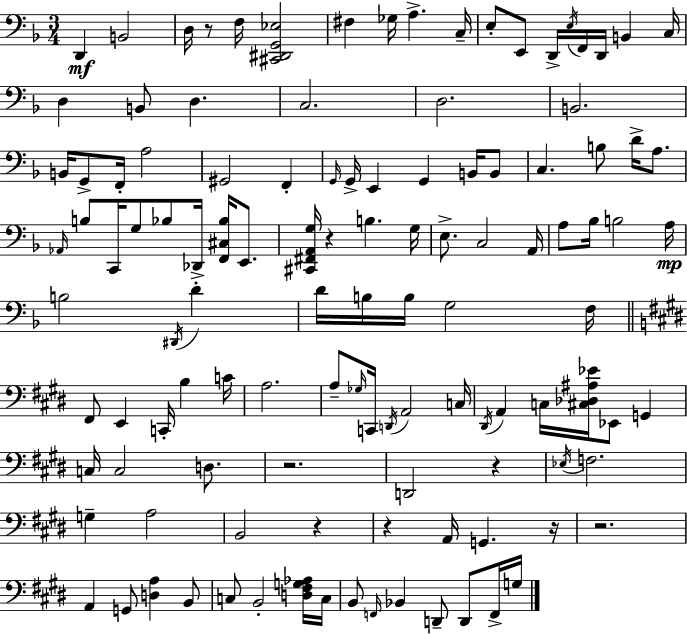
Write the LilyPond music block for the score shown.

{
  \clef bass
  \numericTimeSignature
  \time 3/4
  \key f \major
  d,4\mf b,2 | d16 r8 f16 <cis, dis, g, ees>2 | fis4 ges16 a4.-> c16-- | e8-. e,8 d,16-> \acciaccatura { e16 } f,16 d,16 b,4 c16 | \break d4 b,8 d4. | c2. | d2. | b,2. | \break b,16 g,8-> f,16-. a2 | gis,2 f,4-. | \grace { g,16 } g,16-> e,4 g,4 b,16 b,8 | c4. b8 d'16-> a8. | \break \grace { aes,16 } b8 c,16 g8 bes8 des,16-> <f, cis bes>16 e,8. | <cis, fis, a, g>16 r4 b4. g16 | e8.-> c2 a,16 | a8 bes16 b2 a16\mp | \break b2 \acciaccatura { dis,16 } d'4-. | d'16 b16 b16 g2 f16 | \bar "||" \break \key e \major fis,8 e,4 c,16-. b4 c'16 | a2. | a8-- \grace { ges16 } c,16 \acciaccatura { d,16 } a,2 c16 | \acciaccatura { dis,16 } a,4 c16 <cis des ais ees'>16 ees,8 g,4 | \break c16 c2 d8. | r2. | d,2 r4 | \acciaccatura { ees16 } f2. | \break g4-- a2 | b,2 r4 | r4 a,16 g,4. r16 | r2. | \break a,4 g,8 <d a>4 b,8 | c8 b,2-. <d fis g aes>16 c16 | b,8 \grace { f,16 } bes,4 d,8-- d,8 f,16-> g16 | \bar "|."
}